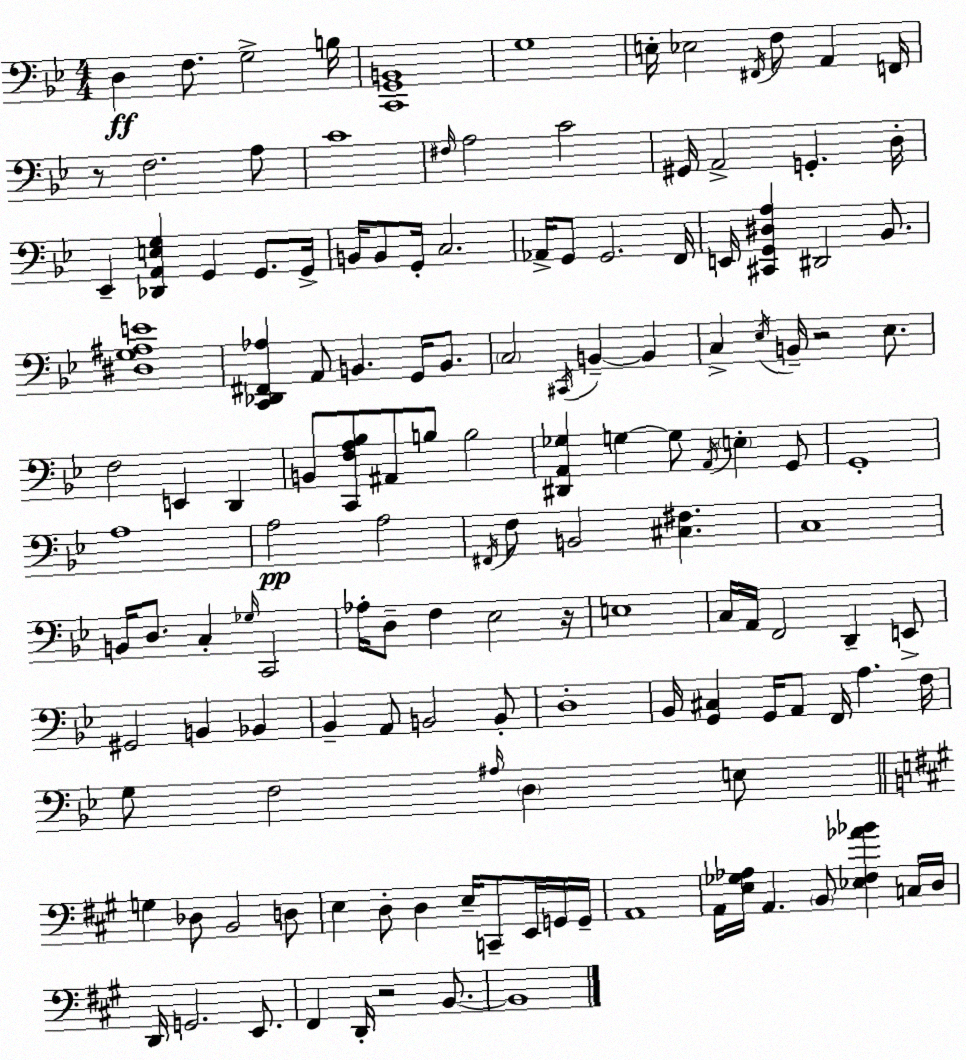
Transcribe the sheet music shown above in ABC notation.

X:1
T:
M:4/4
L:1/8
K:Gm clef=bass
!ff!D,2 F,3/2 !accent!G,4 =B,/2 | [C,,G,,=B,,]8 | G,8 | .=E,/2 _E,4 {/^F,,/2} =F, A,,2 =F,,/2 |
z F,6 A, | C8 | {^F,/2} A,4 C4 | ^G,,/2 !accent!A,,4 .=G,,3 .D,/2 |
!tenuto!E,,2 [_D,,A,,=E,G,]2 G,,2 G,,3/2 !accent!G,,/2 | =B,,/2 =B,, .G,,/2 C,6 | !accent!_A,,/2 G,, G,,6 F,,/2 | =E,,/2 [^C,,G,,^D,A,]2 ^D,,4 B,,3/2 |
[^D,G,^A,=E]8 | [C,,_D,,^F,,_A,]2 =A,, =B,,3 G,,/2 =B,,3/2 | C,4 {/^C,,/2} !tenuto!=B,,2- =B,,2 | !accent!C,2 {/E,/2} !tenuto!=B,,/2 z4 E,3/2 |
F,4 =E,,2 D,,2 | =B,, [C,,F,A,_B,] ^A,, =B, =B,4 | [^D,,A,,_G,]2 =G,2- =G, {/A,,/2} .=E,2 =G,, | .G,,8 |
A,8 | !pp!A,4 A,4 | {/^F,,/2} =F, =B,,4 [^C,^F,]3 | C,8 |
=B,,/2 D,3/2 .C,2 {_G,/2} C,,4 | ._A,/2 !tenuto!D, F,2 E,4 z/2 | =E,8 | C,/2 A,,/2 F,,4 !tenuto!D,,2 !accent!=E,, |
^G,,4 =B,,2 _B,,2 | !tenuto!B,,2 A,, =B,,4 .=B,, | .D,8 | B,,/2 [G,,^C,]2 G,,/2 A,, F,,/2 A,3 F,/2 |
G, F,4 {^A,/2} D,2 =E, ||
K:A clef=bass
=G,2 _D, B,,4 =D, | E,2 .D, D,2 !tenuto!E,/2 !tenuto!=C,, E,,/2 =G,,/2 !tenuto!=G,,/2 | A,,8 | A,,/2 [E,_G,_A,]/2 =A,,3 B,, [_E,F,_A_B]2 =C,/2 D,/2 |
D,,/2 =G,,6 E,,3/2 | F,,2 .D,,/2 z4 B,,3/2- | B,,8 |]